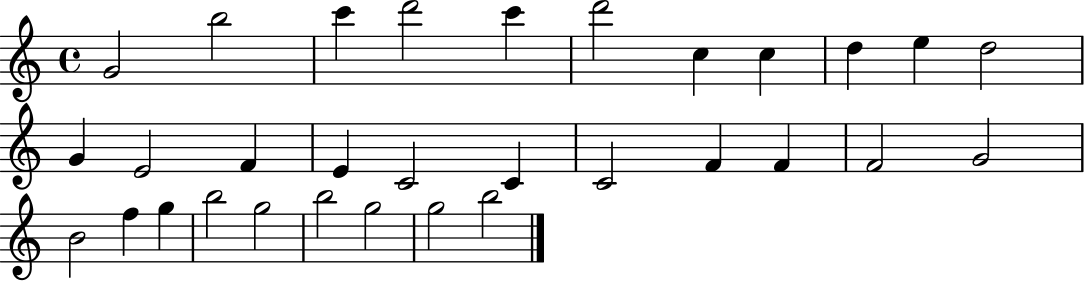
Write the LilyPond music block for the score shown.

{
  \clef treble
  \time 4/4
  \defaultTimeSignature
  \key c \major
  g'2 b''2 | c'''4 d'''2 c'''4 | d'''2 c''4 c''4 | d''4 e''4 d''2 | \break g'4 e'2 f'4 | e'4 c'2 c'4 | c'2 f'4 f'4 | f'2 g'2 | \break b'2 f''4 g''4 | b''2 g''2 | b''2 g''2 | g''2 b''2 | \break \bar "|."
}